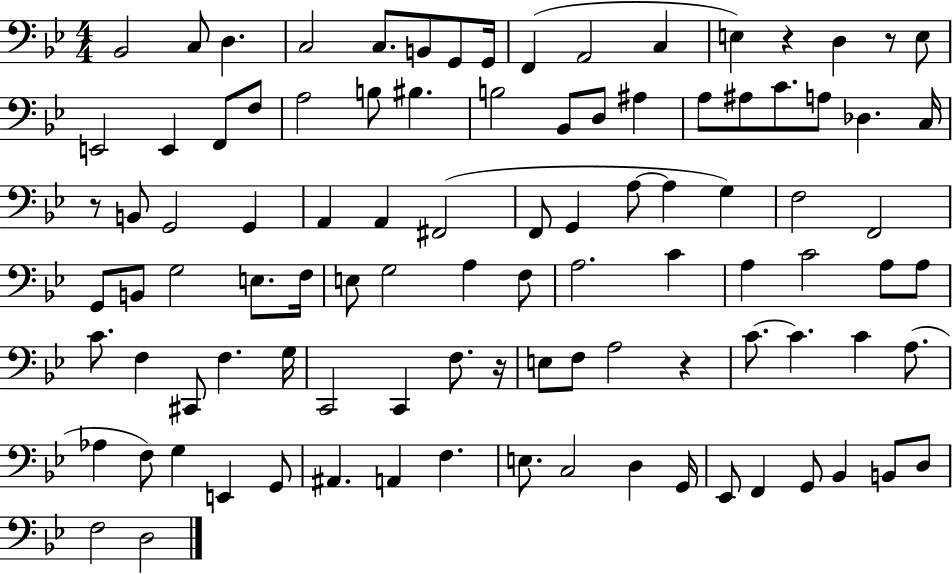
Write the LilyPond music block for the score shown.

{
  \clef bass
  \numericTimeSignature
  \time 4/4
  \key bes \major
  bes,2 c8 d4. | c2 c8. b,8 g,8 g,16 | f,4( a,2 c4 | e4) r4 d4 r8 e8 | \break e,2 e,4 f,8 f8 | a2 b8 bis4. | b2 bes,8 d8 ais4 | a8 ais8 c'8. a8 des4. c16 | \break r8 b,8 g,2 g,4 | a,4 a,4 fis,2( | f,8 g,4 a8~ a4 g4) | f2 f,2 | \break g,8 b,8 g2 e8. f16 | e8 g2 a4 f8 | a2. c'4 | a4 c'2 a8 a8 | \break c'8. f4 cis,8 f4. g16 | c,2 c,4 f8. r16 | e8 f8 a2 r4 | c'8.~ c'4. c'4 a8.( | \break aes4 f8) g4 e,4 g,8 | ais,4. a,4 f4. | e8. c2 d4 g,16 | ees,8 f,4 g,8 bes,4 b,8 d8 | \break f2 d2 | \bar "|."
}